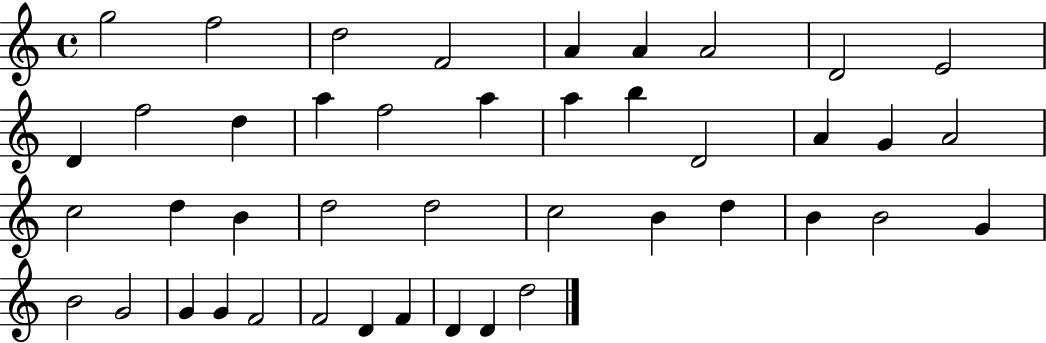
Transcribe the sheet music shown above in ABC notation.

X:1
T:
M:C
L:1/8
K:C
g4 f4 | d4 F4 | A2 A2 A4 | D4 E4 |
D2 f4 d2 | a2 f4 a2 | a2 b2 D4 | A2 G2 A4 |
c4 d2 B2 | d4 d4 | c4 B2 d2 | B2 B4 G2 |
B4 G4 | G2 G2 F4 | F4 D2 F2 | D2 D2 d4 |]